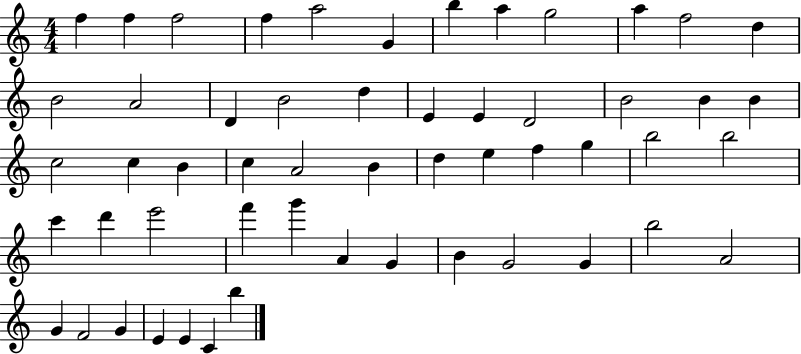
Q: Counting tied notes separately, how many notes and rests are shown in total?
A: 54